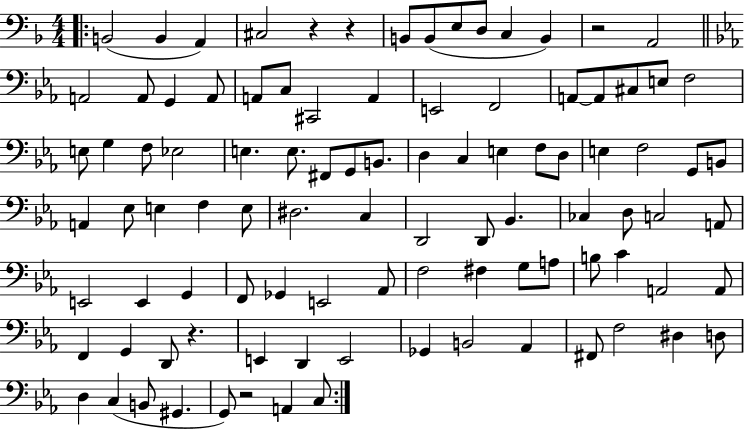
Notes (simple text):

B2/h B2/q A2/q C#3/h R/q R/q B2/e B2/e E3/e D3/e C3/q B2/q R/h A2/h A2/h A2/e G2/q A2/e A2/e C3/e C#2/h A2/q E2/h F2/h A2/e A2/e C#3/e E3/e F3/h E3/e G3/q F3/e Eb3/h E3/q. E3/e. F#2/e G2/e B2/e. D3/q C3/q E3/q F3/e D3/e E3/q F3/h G2/e B2/e A2/q Eb3/e E3/q F3/q E3/e D#3/h. C3/q D2/h D2/e Bb2/q. Cb3/q D3/e C3/h A2/e E2/h E2/q G2/q F2/e Gb2/q E2/h Ab2/e F3/h F#3/q G3/e A3/e B3/e C4/q A2/h A2/e F2/q G2/q D2/e R/q. E2/q D2/q E2/h Gb2/q B2/h Ab2/q F#2/e F3/h D#3/q D3/e D3/q C3/q B2/e G#2/q. G2/e R/h A2/q C3/e